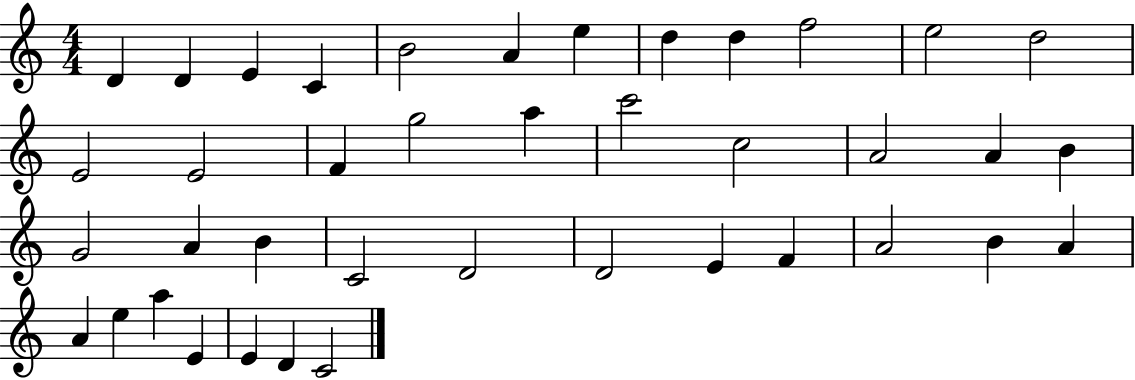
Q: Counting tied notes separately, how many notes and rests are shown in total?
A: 40